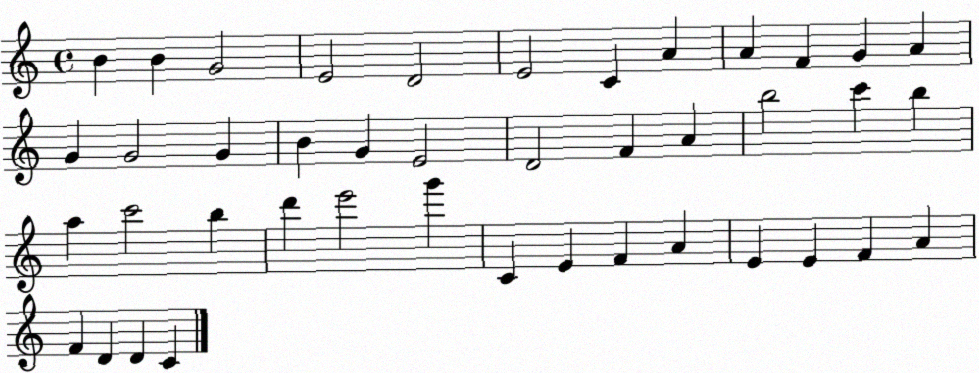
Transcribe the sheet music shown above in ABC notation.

X:1
T:
M:C
L:1/8
K:C
B2 B2 G4 | E4 D4 | E4 C2 A2 | A2 F2 G2 A2 |
G2 G4 G2 | B2 G2 E4 | D4 F2 A2 | b4 c'2 b2 |
a2 c'4 b2 | d'2 e'4 g'2 | C2 E2 F2 A2 | E2 E2 F2 A2 |
F2 D2 D2 C2 |]